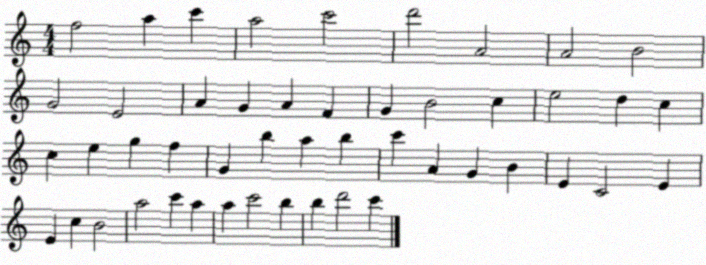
X:1
T:
M:4/4
L:1/8
K:C
f4 a2 c'2 | a4 c'4 | d'4 A4 | A4 B4 |
G4 E4 | A2 G2 A2 F2 | G2 B4 c2 | e4 d2 c2 |
c2 e2 g2 f2 | G2 b2 a2 b2 | c'2 A2 G2 B2 | E2 C4 E2 |
E2 c2 B4 | a4 c'2 a2 | a2 c'4 b2 | b2 d'4 c'2 |]